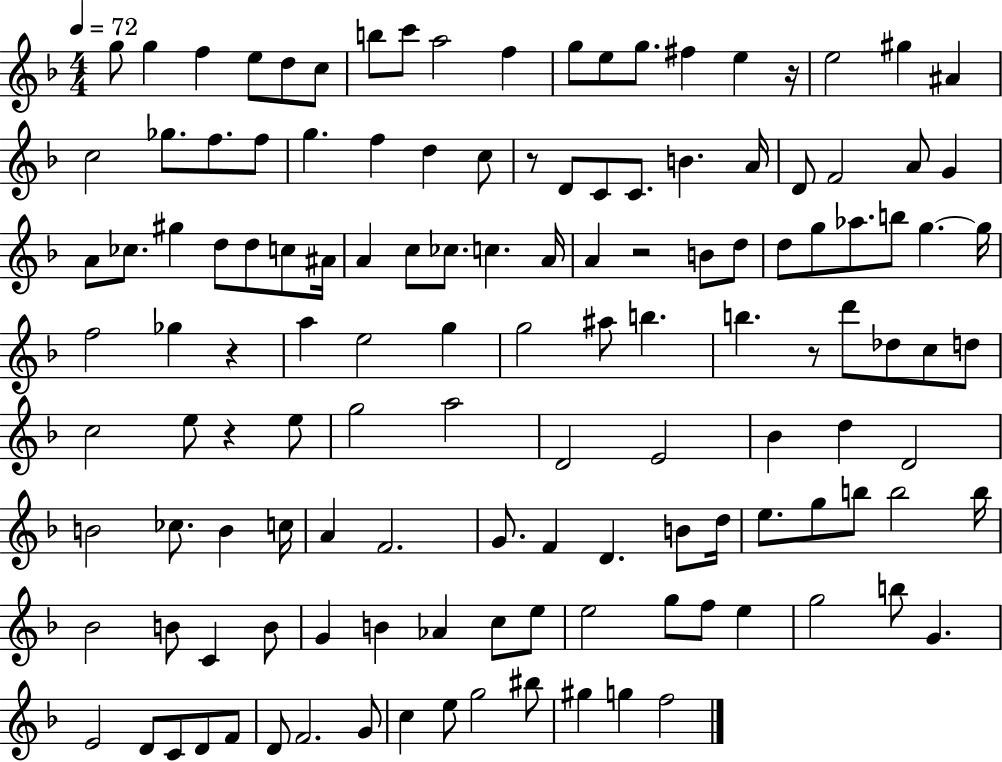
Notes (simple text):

G5/e G5/q F5/q E5/e D5/e C5/e B5/e C6/e A5/h F5/q G5/e E5/e G5/e. F#5/q E5/q R/s E5/h G#5/q A#4/q C5/h Gb5/e. F5/e. F5/e G5/q. F5/q D5/q C5/e R/e D4/e C4/e C4/e. B4/q. A4/s D4/e F4/h A4/e G4/q A4/e Cb5/e. G#5/q D5/e D5/e C5/e A#4/s A4/q C5/e Cb5/e. C5/q. A4/s A4/q R/h B4/e D5/e D5/e G5/e Ab5/e. B5/e G5/q. G5/s F5/h Gb5/q R/q A5/q E5/h G5/q G5/h A#5/e B5/q. B5/q. R/e D6/e Db5/e C5/e D5/e C5/h E5/e R/q E5/e G5/h A5/h D4/h E4/h Bb4/q D5/q D4/h B4/h Cb5/e. B4/q C5/s A4/q F4/h. G4/e. F4/q D4/q. B4/e D5/s E5/e. G5/e B5/e B5/h B5/s Bb4/h B4/e C4/q B4/e G4/q B4/q Ab4/q C5/e E5/e E5/h G5/e F5/e E5/q G5/h B5/e G4/q. E4/h D4/e C4/e D4/e F4/e D4/e F4/h. G4/e C5/q E5/e G5/h B#5/e G#5/q G5/q F5/h